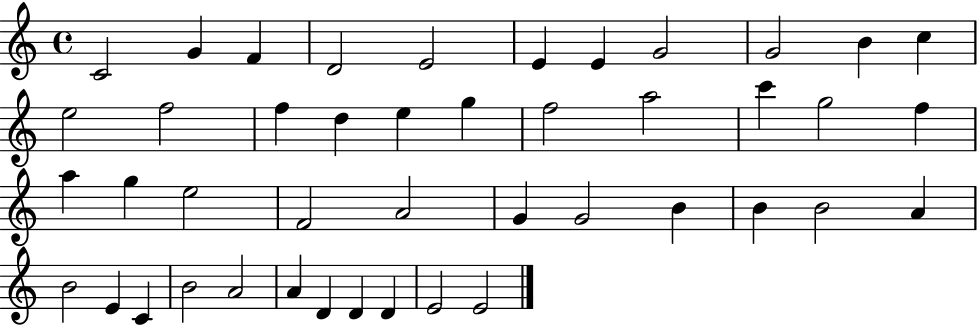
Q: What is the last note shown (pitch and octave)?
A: E4